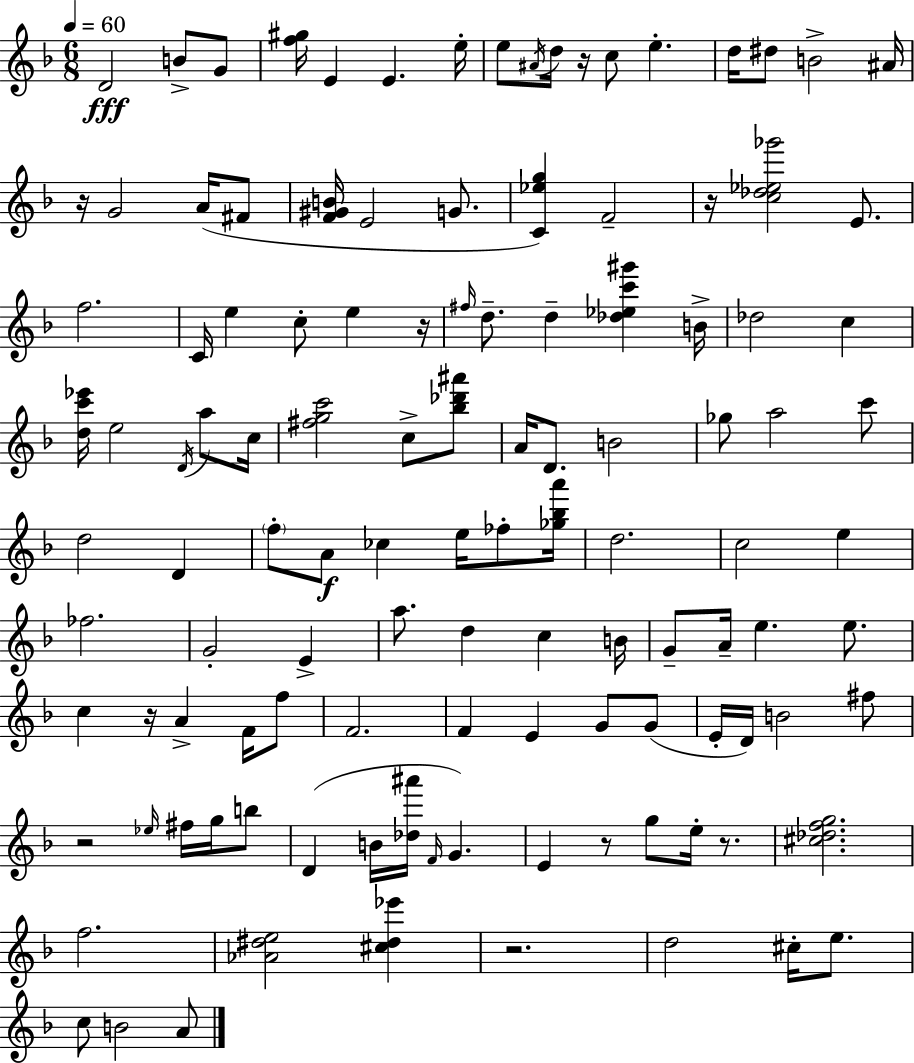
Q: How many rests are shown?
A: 9